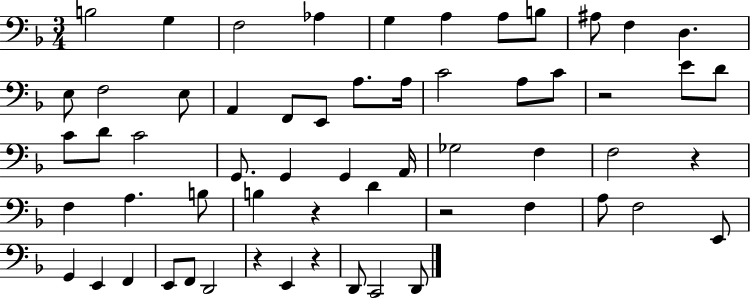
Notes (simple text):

B3/h G3/q F3/h Ab3/q G3/q A3/q A3/e B3/e A#3/e F3/q D3/q. E3/e F3/h E3/e A2/q F2/e E2/e A3/e. A3/s C4/h A3/e C4/e R/h E4/e D4/e C4/e D4/e C4/h G2/e. G2/q G2/q A2/s Gb3/h F3/q F3/h R/q F3/q A3/q. B3/e B3/q R/q D4/q R/h F3/q A3/e F3/h E2/e G2/q E2/q F2/q E2/e F2/e D2/h R/q E2/q R/q D2/e C2/h D2/e